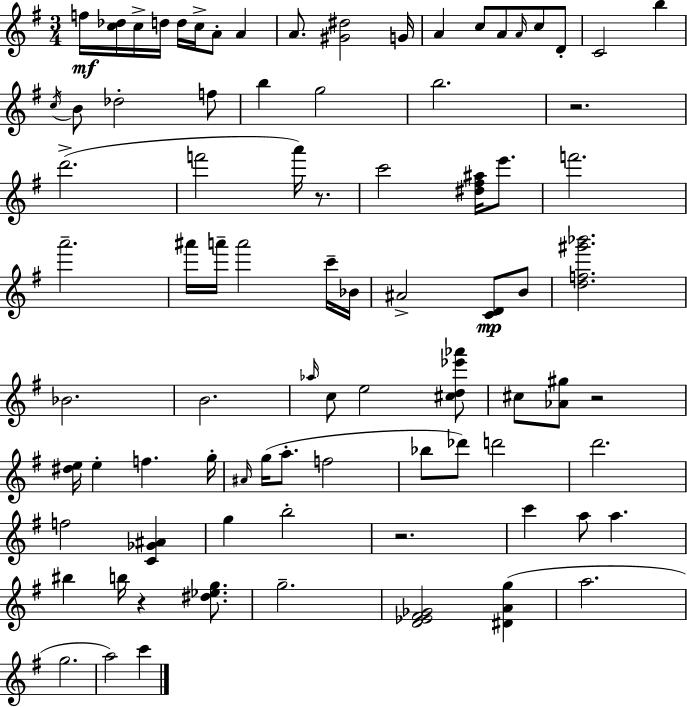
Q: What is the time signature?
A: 3/4